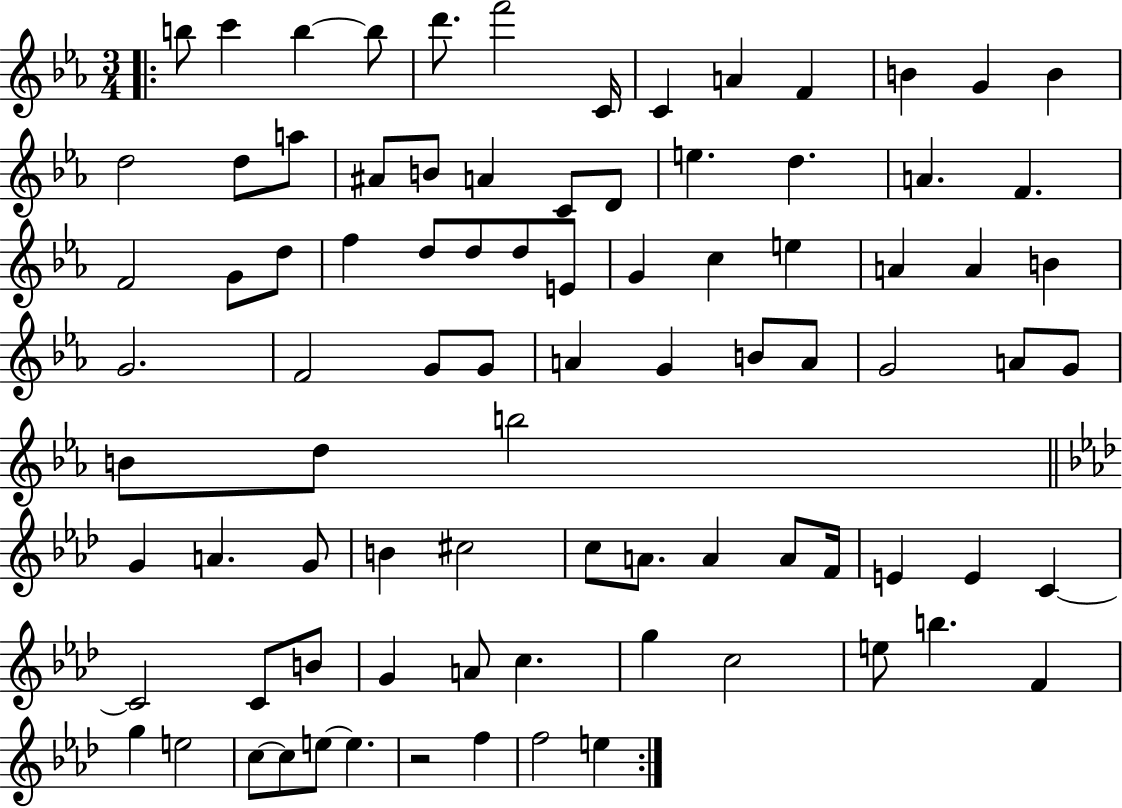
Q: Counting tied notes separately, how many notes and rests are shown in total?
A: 87